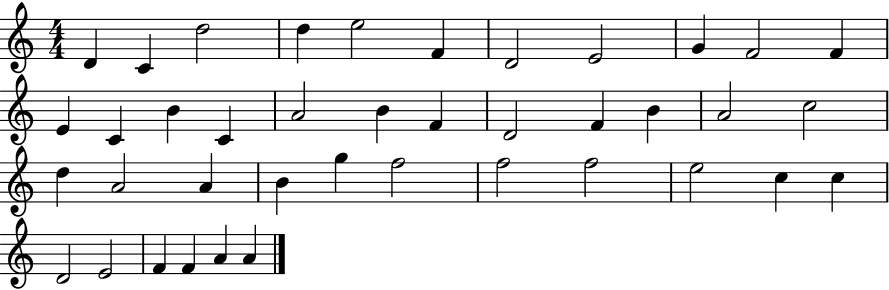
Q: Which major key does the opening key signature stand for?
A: C major